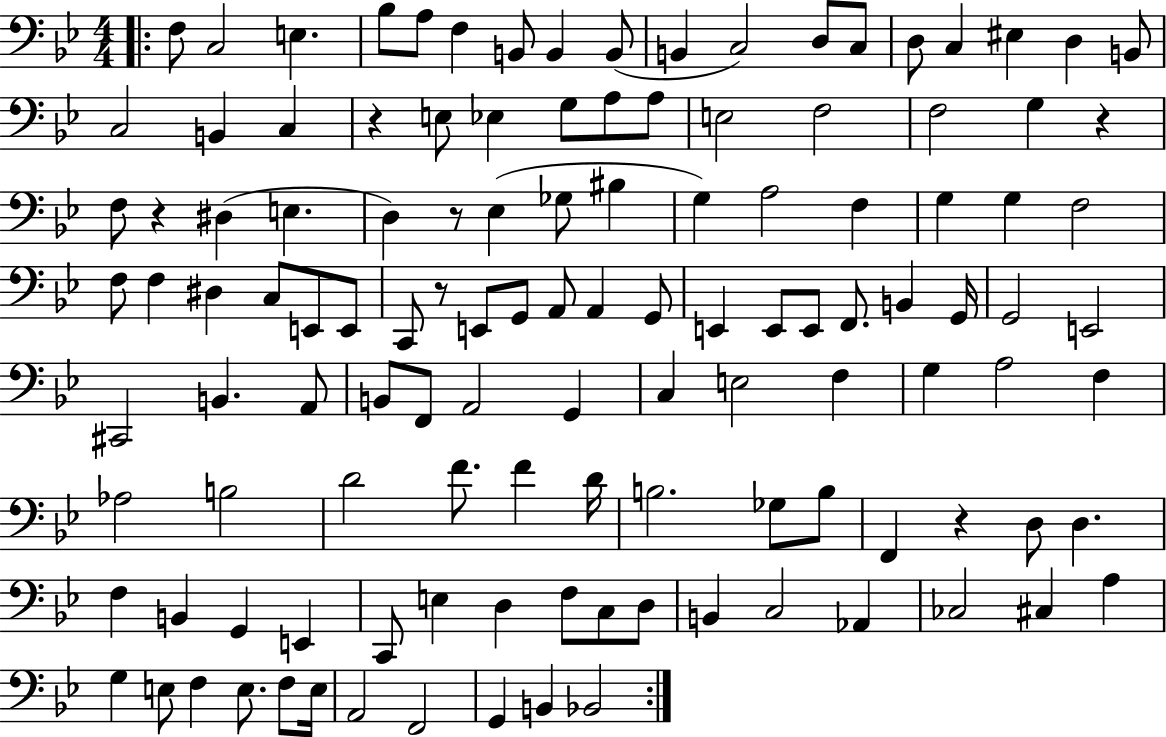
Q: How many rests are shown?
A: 6